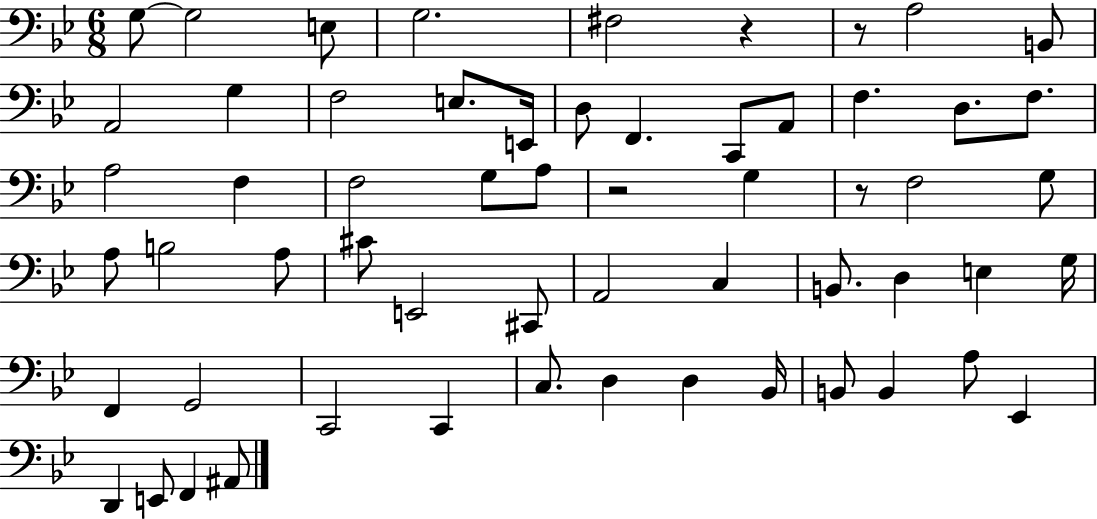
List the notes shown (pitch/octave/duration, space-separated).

G3/e G3/h E3/e G3/h. F#3/h R/q R/e A3/h B2/e A2/h G3/q F3/h E3/e. E2/s D3/e F2/q. C2/e A2/e F3/q. D3/e. F3/e. A3/h F3/q F3/h G3/e A3/e R/h G3/q R/e F3/h G3/e A3/e B3/h A3/e C#4/e E2/h C#2/e A2/h C3/q B2/e. D3/q E3/q G3/s F2/q G2/h C2/h C2/q C3/e. D3/q D3/q Bb2/s B2/e B2/q A3/e Eb2/q D2/q E2/e F2/q A#2/e